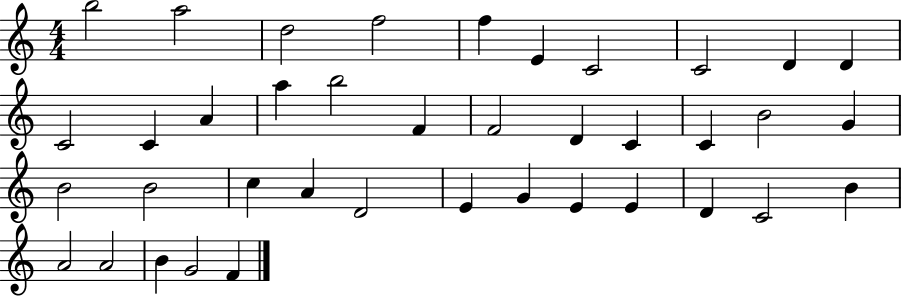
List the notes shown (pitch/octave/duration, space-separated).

B5/h A5/h D5/h F5/h F5/q E4/q C4/h C4/h D4/q D4/q C4/h C4/q A4/q A5/q B5/h F4/q F4/h D4/q C4/q C4/q B4/h G4/q B4/h B4/h C5/q A4/q D4/h E4/q G4/q E4/q E4/q D4/q C4/h B4/q A4/h A4/h B4/q G4/h F4/q